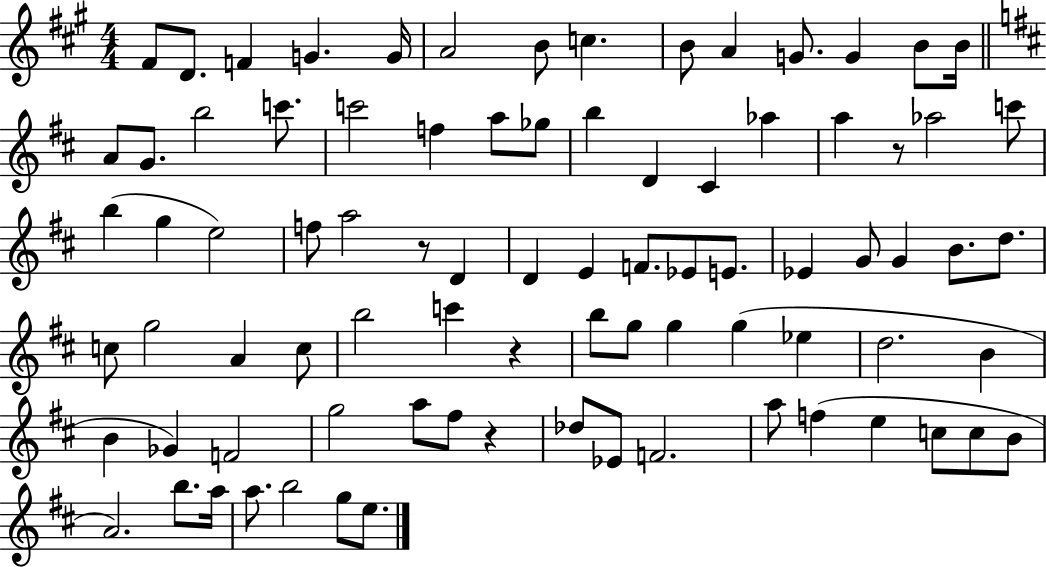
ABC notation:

X:1
T:
M:4/4
L:1/8
K:A
F D3/2 =F2 =G3 =G/2 | A4 B =c3 | B A2 =G3/2 =G2 B B/2 ||
K:D
A G3/2 b4 =c'3/2 | =c'4 =f2 a _g | b2 D2 C2 _a2 | a2 z _a4 =c' |
(b2 g2 e4) | =f a4 z D2 | D2 E2 =F3/2 _E =E3/2 | _E2 G G2 B3/2 d3/2 |
=c g4 A2 =c | b4 =c'2 z2 | b g g2 (g2 _e2 | d6 B2 |
B2 _G2) =F4 | g4 a f z2 | _d _E =F6 | a (=f2 e2 =c =c B |
A6) b3/2 a/2 | a3/2 b4 g e3/2 |]